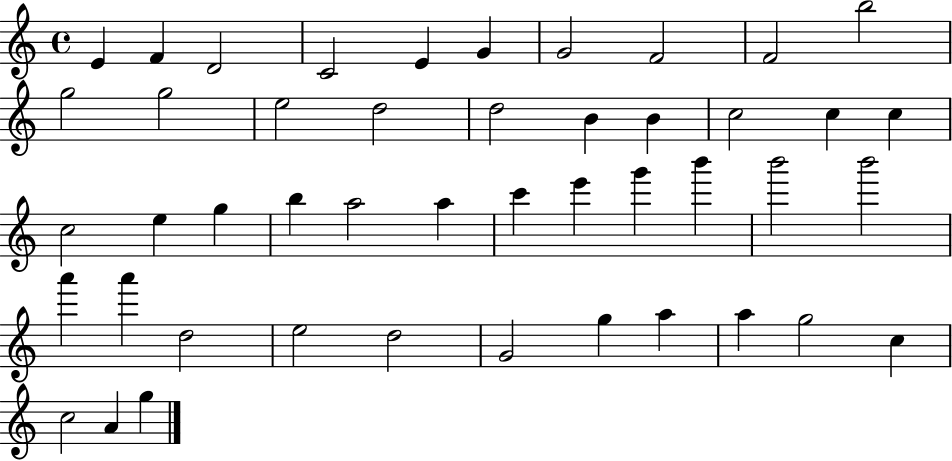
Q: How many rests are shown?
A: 0